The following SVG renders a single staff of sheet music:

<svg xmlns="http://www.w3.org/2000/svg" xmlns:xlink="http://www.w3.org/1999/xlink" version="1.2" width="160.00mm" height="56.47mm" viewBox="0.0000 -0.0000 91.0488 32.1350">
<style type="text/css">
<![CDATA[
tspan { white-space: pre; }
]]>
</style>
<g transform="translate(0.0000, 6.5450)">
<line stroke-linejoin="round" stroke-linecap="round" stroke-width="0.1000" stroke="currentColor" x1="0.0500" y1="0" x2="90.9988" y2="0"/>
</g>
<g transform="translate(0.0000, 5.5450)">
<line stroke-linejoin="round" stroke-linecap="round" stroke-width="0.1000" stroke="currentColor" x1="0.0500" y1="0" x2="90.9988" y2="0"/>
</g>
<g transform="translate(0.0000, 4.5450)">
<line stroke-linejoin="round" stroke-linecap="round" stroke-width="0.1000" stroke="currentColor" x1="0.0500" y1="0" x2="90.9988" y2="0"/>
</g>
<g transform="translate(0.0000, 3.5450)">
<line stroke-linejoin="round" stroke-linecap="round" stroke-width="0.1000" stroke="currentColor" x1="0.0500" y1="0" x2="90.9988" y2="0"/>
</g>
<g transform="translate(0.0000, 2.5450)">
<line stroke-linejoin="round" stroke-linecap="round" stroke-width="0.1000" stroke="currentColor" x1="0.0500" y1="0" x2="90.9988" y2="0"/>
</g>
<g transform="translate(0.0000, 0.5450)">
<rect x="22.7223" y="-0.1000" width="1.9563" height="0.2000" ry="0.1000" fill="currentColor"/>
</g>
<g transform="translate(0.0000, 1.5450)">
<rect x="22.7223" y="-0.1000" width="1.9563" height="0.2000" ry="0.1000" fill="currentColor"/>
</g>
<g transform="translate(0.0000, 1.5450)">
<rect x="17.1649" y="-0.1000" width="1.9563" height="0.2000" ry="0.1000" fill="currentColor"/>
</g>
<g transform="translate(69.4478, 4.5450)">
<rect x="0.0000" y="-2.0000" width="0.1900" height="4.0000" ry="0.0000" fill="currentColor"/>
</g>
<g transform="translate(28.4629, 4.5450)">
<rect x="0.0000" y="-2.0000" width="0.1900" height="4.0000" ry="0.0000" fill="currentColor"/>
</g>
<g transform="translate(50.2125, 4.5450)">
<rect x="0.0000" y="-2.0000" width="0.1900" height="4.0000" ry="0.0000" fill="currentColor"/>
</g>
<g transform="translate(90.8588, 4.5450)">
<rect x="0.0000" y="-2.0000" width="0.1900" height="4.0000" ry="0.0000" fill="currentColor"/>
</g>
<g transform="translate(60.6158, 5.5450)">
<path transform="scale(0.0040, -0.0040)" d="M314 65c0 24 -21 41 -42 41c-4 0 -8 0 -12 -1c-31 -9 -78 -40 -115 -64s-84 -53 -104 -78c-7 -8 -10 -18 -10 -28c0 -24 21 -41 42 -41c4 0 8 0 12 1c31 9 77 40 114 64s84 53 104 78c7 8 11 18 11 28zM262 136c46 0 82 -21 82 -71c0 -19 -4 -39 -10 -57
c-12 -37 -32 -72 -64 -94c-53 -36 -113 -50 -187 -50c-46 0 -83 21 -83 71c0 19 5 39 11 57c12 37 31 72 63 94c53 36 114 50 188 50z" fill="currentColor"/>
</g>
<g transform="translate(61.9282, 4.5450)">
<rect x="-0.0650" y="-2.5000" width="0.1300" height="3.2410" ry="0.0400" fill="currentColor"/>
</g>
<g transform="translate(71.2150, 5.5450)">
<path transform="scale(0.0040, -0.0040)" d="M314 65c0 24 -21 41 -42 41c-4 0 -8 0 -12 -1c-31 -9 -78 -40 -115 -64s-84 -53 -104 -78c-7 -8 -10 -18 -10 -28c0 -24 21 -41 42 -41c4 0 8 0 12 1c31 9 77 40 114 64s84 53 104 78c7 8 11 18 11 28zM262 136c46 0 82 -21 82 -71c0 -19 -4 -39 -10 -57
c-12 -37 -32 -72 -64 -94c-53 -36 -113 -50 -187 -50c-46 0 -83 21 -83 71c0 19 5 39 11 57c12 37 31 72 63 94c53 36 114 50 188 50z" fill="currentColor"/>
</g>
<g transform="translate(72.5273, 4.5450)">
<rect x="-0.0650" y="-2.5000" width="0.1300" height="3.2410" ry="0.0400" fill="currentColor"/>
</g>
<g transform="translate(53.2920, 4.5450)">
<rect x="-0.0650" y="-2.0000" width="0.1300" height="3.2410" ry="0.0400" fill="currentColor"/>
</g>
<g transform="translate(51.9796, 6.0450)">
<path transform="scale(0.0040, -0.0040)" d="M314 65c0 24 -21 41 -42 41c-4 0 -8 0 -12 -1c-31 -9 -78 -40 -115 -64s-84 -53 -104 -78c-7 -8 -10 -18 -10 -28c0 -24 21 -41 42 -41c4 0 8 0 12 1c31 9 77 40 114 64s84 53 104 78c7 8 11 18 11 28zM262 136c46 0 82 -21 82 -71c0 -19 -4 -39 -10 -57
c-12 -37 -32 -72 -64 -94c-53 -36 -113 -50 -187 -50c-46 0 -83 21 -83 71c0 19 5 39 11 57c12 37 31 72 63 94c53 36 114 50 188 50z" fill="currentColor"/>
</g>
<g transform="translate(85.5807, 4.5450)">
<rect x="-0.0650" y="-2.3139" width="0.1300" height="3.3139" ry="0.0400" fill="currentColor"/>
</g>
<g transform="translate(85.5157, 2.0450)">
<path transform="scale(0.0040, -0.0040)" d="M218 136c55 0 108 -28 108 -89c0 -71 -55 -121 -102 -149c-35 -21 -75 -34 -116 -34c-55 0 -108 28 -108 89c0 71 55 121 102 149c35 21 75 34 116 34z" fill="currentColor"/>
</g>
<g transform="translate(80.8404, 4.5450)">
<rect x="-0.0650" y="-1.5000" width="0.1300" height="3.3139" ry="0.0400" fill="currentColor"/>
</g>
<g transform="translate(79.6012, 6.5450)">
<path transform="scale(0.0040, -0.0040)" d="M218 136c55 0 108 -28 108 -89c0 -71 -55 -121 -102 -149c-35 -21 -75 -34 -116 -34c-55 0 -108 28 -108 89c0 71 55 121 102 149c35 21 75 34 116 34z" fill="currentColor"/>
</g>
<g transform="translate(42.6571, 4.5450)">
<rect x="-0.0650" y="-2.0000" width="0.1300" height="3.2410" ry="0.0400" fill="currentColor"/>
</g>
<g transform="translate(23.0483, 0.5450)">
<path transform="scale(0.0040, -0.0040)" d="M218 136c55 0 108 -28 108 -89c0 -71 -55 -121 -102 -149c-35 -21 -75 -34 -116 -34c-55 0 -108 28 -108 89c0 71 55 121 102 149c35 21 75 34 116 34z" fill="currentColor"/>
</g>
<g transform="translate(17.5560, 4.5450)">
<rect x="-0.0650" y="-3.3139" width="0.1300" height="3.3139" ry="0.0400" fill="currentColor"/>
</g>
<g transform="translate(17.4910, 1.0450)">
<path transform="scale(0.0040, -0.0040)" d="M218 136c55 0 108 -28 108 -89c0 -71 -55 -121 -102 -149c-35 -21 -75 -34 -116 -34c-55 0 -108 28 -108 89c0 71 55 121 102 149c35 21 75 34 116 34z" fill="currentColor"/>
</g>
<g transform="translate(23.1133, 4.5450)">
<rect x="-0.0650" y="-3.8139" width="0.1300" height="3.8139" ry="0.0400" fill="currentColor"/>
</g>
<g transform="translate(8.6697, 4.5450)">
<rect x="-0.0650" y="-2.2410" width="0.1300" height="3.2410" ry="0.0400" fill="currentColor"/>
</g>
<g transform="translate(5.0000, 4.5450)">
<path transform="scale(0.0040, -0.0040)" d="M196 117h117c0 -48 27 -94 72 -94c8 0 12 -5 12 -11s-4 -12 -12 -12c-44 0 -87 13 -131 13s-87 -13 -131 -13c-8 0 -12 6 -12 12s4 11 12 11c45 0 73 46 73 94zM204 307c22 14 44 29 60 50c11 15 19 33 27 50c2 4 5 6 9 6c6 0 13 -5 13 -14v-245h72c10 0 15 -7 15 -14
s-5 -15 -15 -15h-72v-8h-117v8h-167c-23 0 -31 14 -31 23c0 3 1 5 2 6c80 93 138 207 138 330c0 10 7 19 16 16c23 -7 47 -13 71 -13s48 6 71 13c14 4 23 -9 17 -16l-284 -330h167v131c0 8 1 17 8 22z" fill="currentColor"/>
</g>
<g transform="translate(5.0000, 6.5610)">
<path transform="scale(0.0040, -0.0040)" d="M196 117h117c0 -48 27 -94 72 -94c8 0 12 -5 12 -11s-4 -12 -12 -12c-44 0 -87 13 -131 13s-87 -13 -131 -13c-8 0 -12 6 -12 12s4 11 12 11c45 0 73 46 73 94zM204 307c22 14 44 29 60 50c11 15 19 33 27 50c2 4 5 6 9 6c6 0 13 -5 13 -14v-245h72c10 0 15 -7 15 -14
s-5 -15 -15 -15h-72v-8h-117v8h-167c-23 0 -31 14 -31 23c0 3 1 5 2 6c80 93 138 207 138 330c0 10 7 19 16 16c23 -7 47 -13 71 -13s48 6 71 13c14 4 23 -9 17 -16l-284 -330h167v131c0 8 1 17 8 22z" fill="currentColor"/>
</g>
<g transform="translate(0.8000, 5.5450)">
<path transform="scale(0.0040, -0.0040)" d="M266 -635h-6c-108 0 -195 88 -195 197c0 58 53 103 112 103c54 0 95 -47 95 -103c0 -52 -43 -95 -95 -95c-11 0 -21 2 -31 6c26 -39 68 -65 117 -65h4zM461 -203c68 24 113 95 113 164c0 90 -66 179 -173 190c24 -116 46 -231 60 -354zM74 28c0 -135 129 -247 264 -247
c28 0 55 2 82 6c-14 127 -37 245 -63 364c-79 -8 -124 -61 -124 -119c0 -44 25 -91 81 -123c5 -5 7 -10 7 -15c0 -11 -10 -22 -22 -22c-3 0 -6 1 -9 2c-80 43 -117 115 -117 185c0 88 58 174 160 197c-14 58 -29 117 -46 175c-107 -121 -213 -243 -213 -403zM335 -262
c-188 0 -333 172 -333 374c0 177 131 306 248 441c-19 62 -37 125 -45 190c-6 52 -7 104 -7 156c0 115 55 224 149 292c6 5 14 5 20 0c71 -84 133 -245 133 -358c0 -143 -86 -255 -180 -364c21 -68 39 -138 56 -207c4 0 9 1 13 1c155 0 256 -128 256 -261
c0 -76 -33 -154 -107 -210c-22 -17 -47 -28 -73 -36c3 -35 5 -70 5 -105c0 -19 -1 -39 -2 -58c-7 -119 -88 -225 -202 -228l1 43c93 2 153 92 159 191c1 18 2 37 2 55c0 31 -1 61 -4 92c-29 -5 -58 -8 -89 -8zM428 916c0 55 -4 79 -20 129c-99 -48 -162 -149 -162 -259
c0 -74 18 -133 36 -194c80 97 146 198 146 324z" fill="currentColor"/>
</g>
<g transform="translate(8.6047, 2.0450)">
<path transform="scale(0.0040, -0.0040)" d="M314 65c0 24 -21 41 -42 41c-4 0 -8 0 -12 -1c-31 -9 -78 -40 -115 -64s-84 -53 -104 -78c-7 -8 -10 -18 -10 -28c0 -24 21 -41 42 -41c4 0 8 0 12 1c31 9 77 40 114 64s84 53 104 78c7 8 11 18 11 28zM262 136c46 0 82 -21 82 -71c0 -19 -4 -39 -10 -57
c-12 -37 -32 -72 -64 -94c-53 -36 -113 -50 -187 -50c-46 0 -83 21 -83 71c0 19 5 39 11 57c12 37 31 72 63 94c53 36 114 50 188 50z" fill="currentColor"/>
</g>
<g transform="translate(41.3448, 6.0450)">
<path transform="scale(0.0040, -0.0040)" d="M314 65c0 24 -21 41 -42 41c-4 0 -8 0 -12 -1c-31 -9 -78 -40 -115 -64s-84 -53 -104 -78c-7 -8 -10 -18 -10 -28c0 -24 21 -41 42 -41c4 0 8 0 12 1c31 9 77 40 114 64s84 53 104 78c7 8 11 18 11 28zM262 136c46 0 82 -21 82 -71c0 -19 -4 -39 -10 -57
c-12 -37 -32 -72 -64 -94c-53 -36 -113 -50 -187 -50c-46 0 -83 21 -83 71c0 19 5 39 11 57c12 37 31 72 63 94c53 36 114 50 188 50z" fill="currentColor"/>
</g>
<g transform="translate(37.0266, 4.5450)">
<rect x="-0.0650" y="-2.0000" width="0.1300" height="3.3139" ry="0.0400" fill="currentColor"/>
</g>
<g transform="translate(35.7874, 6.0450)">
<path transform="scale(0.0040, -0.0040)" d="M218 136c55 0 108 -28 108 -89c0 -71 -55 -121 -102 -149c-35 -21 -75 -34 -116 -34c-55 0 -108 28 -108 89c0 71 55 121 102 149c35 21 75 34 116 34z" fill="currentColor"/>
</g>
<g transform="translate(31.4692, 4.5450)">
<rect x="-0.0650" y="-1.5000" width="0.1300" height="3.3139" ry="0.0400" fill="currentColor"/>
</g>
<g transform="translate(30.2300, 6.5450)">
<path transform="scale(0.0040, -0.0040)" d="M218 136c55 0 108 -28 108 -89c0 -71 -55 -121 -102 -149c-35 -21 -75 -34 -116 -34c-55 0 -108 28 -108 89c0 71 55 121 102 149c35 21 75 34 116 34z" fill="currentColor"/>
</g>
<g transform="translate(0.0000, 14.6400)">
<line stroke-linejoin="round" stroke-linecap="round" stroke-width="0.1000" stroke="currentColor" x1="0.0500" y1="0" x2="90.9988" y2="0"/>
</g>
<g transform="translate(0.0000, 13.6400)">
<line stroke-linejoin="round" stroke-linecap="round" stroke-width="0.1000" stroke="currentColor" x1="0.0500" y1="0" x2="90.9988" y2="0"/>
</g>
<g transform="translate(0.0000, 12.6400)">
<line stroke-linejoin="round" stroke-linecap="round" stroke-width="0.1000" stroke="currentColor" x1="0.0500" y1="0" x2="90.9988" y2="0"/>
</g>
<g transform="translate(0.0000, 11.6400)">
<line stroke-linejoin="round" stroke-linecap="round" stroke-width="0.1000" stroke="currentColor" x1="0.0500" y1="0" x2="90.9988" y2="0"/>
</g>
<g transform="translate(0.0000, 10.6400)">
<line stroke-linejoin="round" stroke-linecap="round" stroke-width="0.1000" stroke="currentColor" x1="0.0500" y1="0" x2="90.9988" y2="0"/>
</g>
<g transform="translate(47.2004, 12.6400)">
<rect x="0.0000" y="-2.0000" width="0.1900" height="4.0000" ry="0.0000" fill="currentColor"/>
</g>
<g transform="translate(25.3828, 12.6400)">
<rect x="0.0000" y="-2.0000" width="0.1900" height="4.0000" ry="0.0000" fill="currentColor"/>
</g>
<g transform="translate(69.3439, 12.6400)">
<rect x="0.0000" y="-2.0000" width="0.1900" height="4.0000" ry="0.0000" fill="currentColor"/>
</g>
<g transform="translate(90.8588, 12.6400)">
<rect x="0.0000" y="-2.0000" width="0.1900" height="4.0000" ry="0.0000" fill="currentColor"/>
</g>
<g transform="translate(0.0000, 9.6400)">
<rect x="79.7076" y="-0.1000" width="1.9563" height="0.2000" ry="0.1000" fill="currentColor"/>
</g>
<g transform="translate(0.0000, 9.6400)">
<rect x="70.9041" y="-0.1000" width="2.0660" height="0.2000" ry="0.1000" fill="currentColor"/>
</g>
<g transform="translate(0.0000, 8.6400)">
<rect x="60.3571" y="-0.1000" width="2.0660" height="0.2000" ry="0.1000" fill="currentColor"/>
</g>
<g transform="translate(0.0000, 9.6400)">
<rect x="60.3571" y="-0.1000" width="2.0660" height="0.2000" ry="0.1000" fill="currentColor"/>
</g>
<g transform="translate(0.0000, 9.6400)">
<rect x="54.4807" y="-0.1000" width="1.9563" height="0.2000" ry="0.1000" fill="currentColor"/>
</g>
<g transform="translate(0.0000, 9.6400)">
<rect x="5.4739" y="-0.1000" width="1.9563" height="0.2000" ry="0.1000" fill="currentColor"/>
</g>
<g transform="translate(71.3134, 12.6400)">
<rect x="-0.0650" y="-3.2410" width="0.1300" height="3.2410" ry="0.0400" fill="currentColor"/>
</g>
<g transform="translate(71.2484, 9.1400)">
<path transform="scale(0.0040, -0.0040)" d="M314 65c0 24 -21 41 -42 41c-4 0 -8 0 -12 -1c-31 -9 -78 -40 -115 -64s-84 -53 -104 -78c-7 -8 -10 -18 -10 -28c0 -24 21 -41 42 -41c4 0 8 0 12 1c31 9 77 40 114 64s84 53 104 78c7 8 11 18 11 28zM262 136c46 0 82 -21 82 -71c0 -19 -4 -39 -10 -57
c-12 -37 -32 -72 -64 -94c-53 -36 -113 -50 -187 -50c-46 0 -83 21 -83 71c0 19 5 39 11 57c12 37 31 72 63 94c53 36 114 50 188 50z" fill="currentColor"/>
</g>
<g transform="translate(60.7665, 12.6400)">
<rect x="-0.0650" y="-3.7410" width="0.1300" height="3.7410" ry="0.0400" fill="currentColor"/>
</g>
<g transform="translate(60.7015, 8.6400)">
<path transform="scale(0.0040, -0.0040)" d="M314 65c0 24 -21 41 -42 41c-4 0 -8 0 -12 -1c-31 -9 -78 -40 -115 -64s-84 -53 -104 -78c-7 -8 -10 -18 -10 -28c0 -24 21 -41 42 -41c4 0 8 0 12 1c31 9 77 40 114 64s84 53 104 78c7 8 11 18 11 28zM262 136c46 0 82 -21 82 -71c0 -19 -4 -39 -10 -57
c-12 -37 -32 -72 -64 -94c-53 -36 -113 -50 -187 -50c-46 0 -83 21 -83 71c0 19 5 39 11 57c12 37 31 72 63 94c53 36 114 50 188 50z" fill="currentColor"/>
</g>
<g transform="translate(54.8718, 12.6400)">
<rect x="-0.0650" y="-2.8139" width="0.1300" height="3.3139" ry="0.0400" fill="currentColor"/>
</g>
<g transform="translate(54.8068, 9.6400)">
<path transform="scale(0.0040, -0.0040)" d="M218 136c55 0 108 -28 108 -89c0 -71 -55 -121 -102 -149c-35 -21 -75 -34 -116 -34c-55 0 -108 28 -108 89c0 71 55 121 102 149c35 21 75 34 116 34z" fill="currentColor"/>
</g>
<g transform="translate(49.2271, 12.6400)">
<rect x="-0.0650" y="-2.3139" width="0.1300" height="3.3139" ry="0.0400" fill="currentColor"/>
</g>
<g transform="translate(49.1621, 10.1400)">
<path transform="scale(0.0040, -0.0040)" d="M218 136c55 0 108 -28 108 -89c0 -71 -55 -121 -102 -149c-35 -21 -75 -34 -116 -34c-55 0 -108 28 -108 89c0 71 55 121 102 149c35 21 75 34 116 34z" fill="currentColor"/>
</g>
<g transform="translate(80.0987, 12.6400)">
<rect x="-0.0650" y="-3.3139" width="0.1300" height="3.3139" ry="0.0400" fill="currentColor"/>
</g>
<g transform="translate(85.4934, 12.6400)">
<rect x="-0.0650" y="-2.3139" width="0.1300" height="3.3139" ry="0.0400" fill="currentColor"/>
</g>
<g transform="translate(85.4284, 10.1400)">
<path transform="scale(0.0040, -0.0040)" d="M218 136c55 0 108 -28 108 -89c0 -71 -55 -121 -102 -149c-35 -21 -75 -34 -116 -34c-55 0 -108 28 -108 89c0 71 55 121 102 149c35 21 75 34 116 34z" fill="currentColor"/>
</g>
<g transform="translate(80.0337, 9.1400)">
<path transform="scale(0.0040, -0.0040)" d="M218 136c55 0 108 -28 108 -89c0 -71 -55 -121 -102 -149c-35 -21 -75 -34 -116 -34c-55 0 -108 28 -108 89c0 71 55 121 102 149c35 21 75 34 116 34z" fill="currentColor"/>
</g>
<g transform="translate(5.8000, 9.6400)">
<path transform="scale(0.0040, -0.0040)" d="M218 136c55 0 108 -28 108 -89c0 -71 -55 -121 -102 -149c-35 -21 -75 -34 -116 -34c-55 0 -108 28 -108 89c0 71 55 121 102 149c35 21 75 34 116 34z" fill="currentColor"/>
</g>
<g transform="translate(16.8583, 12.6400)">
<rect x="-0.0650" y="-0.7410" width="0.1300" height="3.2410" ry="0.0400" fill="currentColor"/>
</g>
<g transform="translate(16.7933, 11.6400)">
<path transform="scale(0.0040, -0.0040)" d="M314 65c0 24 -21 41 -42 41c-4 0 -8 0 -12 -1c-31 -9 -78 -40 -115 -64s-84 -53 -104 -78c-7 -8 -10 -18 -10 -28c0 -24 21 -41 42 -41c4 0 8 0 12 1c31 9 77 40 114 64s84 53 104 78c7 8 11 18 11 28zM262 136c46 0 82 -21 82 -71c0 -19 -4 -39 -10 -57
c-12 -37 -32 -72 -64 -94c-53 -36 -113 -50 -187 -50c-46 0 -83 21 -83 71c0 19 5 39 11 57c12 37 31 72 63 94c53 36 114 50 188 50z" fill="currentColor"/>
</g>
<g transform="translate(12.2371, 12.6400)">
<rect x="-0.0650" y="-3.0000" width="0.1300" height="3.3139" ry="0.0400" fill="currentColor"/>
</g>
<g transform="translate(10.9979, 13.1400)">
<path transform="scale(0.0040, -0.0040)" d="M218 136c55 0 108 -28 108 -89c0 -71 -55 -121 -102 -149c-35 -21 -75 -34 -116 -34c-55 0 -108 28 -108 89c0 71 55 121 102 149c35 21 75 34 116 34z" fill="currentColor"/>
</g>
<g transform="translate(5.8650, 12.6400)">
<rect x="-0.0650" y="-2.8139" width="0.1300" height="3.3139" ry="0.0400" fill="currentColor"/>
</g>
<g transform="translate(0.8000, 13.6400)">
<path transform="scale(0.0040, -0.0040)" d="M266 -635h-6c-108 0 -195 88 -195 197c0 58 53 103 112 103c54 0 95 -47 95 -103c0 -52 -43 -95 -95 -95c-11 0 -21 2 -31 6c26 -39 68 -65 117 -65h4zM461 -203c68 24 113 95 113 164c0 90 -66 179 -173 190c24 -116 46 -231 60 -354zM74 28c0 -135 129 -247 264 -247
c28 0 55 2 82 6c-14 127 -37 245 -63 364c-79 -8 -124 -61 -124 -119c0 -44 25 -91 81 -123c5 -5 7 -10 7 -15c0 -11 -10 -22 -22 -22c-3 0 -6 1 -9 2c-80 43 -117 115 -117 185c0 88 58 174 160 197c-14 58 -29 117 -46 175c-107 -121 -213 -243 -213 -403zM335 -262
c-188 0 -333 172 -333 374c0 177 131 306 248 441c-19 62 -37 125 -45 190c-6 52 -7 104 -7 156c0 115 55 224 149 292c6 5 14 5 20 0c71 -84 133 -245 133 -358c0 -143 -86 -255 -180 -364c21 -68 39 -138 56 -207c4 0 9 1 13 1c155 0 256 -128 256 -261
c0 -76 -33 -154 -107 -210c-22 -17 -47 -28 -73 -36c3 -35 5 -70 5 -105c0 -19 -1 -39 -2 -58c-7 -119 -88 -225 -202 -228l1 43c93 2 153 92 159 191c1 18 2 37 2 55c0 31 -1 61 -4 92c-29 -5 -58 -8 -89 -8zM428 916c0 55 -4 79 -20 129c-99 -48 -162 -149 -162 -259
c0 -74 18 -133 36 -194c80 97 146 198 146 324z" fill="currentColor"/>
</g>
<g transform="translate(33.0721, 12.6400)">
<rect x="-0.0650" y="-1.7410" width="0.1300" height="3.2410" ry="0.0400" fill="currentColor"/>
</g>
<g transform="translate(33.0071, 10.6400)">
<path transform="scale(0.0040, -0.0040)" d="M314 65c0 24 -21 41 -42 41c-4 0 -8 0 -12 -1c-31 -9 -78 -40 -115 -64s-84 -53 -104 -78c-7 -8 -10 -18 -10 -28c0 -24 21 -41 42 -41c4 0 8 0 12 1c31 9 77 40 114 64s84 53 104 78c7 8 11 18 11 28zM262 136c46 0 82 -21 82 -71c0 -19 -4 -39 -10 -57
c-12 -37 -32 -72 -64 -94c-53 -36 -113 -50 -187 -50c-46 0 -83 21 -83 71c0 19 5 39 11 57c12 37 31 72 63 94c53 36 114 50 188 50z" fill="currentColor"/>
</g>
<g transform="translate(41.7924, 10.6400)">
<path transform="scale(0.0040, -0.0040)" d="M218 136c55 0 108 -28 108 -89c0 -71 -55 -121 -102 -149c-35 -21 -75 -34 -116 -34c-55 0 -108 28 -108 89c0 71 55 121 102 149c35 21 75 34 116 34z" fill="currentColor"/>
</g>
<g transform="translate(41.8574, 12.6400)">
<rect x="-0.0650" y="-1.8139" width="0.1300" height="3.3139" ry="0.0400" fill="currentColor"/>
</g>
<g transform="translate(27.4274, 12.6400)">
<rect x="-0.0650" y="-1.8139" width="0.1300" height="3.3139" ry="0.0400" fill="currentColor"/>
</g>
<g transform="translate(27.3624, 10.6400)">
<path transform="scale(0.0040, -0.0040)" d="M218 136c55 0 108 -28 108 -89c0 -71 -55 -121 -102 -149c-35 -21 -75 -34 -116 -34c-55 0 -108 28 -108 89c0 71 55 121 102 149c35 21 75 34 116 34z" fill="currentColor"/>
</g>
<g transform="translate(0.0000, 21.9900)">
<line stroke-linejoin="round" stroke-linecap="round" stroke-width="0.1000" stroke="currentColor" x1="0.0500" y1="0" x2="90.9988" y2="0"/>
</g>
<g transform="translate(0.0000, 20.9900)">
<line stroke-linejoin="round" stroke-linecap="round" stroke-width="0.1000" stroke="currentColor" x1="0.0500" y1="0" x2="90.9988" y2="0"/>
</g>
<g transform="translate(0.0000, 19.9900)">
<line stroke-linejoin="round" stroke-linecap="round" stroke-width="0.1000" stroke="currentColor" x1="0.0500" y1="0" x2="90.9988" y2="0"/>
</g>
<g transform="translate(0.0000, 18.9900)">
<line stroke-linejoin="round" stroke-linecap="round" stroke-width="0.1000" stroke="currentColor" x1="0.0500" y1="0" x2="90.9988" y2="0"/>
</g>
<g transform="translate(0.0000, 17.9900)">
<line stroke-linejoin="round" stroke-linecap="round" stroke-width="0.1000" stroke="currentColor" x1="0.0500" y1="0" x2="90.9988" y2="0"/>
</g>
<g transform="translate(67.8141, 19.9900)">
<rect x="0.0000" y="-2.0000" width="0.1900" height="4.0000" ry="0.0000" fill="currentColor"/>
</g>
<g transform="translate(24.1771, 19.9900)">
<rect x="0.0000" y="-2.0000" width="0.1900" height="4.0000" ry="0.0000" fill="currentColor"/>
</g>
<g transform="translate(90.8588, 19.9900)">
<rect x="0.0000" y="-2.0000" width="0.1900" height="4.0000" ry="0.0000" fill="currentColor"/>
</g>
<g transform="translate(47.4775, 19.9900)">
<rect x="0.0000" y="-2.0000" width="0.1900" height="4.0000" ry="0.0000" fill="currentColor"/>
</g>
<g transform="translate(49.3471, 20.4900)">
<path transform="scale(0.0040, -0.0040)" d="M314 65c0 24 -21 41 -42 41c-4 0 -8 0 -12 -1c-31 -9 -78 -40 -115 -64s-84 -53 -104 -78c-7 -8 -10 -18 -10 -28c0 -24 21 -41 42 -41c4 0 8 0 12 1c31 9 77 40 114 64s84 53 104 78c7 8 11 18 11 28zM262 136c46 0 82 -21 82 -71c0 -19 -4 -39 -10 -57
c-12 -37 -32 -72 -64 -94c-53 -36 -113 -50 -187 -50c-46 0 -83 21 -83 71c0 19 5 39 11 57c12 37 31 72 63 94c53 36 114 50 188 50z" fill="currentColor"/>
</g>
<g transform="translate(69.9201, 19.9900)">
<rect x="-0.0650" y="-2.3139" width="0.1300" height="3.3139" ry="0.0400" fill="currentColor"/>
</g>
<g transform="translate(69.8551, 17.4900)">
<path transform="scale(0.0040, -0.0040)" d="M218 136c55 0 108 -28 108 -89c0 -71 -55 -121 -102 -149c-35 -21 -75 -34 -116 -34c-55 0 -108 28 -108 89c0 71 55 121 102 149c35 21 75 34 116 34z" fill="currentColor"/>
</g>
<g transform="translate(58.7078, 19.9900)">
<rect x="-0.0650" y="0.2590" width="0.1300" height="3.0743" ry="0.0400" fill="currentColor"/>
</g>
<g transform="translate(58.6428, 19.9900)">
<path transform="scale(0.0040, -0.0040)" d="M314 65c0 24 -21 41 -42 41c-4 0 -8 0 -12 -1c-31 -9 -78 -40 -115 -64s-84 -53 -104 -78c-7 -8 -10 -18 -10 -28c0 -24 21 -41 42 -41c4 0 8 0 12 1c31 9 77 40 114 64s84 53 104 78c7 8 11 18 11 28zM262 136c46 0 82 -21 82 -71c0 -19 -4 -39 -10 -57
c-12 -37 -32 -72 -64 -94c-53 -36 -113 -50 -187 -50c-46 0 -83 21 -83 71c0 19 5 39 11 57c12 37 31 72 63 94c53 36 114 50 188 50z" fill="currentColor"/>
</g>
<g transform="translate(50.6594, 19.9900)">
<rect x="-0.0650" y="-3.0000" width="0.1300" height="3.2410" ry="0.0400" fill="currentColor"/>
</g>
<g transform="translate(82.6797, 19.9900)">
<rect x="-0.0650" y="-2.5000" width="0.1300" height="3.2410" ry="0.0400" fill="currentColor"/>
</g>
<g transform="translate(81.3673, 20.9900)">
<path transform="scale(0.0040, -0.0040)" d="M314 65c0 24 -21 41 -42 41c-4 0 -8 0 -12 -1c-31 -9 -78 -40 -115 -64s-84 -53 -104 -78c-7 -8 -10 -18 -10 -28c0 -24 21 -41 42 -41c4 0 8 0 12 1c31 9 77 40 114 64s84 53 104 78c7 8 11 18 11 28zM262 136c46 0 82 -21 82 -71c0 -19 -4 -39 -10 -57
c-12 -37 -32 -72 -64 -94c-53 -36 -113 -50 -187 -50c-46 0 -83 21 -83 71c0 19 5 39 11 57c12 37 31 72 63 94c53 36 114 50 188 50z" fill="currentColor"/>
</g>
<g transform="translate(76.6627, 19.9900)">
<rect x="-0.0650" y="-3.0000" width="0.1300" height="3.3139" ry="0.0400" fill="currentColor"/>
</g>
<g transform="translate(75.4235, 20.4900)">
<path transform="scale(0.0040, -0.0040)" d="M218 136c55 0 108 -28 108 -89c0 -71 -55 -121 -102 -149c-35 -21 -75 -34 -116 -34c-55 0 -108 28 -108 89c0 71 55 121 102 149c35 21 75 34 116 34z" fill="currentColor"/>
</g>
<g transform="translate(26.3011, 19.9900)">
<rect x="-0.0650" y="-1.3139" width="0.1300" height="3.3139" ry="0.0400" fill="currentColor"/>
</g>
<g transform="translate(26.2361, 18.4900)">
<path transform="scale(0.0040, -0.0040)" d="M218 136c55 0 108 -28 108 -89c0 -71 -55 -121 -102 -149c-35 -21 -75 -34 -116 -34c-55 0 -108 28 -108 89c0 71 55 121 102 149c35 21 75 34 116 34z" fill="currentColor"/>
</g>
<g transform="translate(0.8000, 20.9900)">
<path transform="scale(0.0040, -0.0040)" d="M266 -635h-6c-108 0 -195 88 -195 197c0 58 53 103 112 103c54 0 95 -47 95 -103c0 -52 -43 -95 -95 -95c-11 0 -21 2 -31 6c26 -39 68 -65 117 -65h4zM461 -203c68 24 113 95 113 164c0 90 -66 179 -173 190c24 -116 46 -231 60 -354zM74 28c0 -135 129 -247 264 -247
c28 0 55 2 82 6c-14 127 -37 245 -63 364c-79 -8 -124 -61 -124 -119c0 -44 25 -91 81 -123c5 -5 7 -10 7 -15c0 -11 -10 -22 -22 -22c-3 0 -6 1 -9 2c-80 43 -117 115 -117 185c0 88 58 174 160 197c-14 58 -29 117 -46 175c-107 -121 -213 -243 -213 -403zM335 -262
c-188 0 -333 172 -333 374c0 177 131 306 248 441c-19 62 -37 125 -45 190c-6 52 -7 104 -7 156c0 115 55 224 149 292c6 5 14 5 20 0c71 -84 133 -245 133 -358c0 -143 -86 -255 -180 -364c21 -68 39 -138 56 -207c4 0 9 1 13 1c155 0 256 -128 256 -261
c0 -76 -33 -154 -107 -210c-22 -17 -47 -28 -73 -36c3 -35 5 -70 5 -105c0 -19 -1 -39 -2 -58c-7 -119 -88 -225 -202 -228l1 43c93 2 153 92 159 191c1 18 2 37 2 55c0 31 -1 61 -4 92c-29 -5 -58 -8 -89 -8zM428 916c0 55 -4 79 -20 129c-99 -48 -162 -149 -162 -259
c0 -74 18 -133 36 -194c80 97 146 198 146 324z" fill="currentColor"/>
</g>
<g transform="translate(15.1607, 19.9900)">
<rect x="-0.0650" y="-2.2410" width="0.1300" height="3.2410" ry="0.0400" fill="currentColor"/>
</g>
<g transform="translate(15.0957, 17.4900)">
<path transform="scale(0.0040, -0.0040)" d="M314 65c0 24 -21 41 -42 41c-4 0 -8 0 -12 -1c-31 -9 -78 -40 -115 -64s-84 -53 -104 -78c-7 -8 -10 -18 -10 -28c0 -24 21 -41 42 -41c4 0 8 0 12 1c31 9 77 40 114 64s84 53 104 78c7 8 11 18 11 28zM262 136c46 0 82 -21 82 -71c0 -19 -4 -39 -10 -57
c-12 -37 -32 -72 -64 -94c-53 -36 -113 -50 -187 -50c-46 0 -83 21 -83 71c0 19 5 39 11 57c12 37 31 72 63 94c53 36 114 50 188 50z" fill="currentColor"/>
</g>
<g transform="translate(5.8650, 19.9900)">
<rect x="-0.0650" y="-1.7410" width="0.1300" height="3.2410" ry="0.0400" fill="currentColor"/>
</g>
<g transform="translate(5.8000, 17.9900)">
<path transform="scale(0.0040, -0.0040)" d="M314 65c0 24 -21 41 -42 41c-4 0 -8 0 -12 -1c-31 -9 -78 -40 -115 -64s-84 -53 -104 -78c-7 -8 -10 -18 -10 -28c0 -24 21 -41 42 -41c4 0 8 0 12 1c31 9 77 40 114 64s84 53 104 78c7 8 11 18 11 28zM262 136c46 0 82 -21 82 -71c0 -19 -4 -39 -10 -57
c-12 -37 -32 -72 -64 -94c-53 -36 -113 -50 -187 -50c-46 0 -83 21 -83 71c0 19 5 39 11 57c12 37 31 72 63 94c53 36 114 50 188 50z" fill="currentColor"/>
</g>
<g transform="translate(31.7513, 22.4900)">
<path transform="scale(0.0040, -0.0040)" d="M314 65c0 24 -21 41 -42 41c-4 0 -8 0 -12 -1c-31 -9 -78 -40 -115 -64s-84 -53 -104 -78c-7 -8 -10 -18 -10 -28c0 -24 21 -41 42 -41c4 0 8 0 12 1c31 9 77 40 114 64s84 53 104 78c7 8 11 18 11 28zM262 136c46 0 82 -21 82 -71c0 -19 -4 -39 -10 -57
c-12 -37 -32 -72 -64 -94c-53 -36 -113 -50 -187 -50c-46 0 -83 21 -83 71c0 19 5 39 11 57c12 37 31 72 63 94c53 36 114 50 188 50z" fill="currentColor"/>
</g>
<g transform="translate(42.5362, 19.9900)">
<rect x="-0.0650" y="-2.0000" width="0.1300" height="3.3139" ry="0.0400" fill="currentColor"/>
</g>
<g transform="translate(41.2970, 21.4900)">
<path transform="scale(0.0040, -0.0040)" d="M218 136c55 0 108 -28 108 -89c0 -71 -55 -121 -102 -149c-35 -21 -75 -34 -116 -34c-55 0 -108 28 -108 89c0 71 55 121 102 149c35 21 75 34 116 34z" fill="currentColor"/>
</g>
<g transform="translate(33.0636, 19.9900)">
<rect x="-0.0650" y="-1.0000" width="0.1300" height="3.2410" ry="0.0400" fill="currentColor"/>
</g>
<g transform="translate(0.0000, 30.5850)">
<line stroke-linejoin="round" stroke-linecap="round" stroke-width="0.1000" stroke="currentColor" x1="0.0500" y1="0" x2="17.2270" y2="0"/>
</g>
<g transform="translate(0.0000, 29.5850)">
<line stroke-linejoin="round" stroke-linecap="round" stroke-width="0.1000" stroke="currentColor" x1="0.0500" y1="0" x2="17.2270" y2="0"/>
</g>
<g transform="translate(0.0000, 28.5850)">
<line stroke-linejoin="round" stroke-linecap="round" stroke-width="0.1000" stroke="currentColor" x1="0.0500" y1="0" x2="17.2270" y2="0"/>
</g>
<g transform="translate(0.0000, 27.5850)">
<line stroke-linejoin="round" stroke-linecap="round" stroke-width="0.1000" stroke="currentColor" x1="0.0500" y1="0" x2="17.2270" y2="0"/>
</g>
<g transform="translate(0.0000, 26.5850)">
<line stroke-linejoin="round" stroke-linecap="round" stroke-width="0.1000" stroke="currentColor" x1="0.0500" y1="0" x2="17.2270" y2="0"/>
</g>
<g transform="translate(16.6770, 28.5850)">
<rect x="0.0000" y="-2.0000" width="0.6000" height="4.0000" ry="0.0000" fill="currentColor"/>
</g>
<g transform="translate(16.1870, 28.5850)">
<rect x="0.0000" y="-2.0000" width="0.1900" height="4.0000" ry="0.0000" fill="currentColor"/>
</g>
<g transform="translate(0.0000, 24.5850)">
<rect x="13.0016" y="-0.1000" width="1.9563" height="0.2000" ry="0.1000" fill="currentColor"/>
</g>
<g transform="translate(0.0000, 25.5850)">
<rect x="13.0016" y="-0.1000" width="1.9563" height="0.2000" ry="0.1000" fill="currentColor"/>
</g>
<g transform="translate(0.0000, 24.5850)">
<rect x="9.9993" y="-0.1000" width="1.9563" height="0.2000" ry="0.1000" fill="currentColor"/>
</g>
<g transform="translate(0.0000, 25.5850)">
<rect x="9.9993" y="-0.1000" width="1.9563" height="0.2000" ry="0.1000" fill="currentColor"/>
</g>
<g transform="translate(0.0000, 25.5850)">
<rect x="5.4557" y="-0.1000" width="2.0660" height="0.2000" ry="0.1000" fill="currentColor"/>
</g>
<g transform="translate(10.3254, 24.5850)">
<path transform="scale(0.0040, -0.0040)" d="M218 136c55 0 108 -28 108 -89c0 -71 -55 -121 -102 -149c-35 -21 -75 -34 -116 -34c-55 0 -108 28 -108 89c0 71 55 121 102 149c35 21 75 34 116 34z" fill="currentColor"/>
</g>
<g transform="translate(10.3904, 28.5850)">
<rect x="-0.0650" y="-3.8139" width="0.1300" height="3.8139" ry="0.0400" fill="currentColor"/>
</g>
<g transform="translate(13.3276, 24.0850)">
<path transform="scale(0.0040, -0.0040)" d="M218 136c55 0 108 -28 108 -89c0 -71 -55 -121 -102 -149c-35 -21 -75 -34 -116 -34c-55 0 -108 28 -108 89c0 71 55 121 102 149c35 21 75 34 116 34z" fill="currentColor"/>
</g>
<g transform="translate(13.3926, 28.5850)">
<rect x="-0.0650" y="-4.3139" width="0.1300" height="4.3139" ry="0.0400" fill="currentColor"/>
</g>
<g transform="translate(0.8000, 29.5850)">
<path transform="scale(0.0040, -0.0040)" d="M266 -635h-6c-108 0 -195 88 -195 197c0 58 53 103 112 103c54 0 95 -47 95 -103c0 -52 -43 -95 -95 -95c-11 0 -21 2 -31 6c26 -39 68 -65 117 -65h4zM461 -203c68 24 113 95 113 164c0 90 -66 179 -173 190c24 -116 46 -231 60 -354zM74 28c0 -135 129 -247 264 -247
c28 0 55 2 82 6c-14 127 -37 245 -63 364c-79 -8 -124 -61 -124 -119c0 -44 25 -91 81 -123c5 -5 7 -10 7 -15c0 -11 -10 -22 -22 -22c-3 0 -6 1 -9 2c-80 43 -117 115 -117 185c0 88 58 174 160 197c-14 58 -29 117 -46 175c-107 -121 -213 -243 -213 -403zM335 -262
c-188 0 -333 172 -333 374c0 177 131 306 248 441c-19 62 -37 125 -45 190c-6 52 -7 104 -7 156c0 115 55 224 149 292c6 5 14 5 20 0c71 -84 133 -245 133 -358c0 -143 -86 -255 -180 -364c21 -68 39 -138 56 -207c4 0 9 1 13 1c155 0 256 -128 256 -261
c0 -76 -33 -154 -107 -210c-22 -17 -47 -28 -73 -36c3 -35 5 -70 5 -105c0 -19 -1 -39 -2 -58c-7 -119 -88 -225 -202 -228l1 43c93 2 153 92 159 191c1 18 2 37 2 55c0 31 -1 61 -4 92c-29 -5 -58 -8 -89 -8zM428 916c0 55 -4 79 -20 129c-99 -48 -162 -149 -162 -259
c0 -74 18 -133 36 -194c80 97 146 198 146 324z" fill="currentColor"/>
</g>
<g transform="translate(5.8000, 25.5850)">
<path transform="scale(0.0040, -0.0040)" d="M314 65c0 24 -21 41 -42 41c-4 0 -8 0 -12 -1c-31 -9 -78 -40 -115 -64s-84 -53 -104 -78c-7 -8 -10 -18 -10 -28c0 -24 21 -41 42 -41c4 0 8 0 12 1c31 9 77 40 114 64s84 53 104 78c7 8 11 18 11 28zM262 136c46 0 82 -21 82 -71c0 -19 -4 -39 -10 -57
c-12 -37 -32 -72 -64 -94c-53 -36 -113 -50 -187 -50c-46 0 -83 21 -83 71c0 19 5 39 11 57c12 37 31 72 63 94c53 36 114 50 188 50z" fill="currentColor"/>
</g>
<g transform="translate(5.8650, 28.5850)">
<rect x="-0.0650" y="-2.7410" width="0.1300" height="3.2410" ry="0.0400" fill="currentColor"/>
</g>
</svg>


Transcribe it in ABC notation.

X:1
T:
M:4/4
L:1/8
K:C
g4 b2 c'2 | E2 F2 F4 | F4 G4 | G4 E2 g2 |
a2 A2 d4 | f2 f4 f2 | g2 a2 c'4 | b4 b2 g2 |
f4 g4 | e2 D4 F2 | A4 B4 | g2 A2 G4 |
a4 c'2 d'2 |]